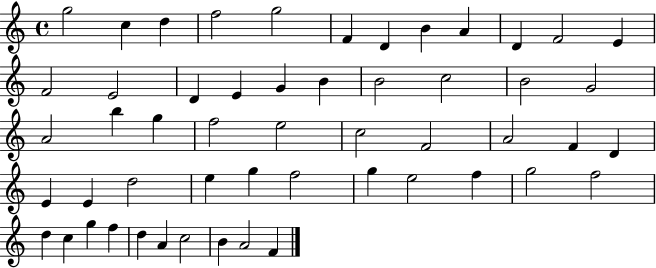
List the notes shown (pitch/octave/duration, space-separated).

G5/h C5/q D5/q F5/h G5/h F4/q D4/q B4/q A4/q D4/q F4/h E4/q F4/h E4/h D4/q E4/q G4/q B4/q B4/h C5/h B4/h G4/h A4/h B5/q G5/q F5/h E5/h C5/h F4/h A4/h F4/q D4/q E4/q E4/q D5/h E5/q G5/q F5/h G5/q E5/h F5/q G5/h F5/h D5/q C5/q G5/q F5/q D5/q A4/q C5/h B4/q A4/h F4/q